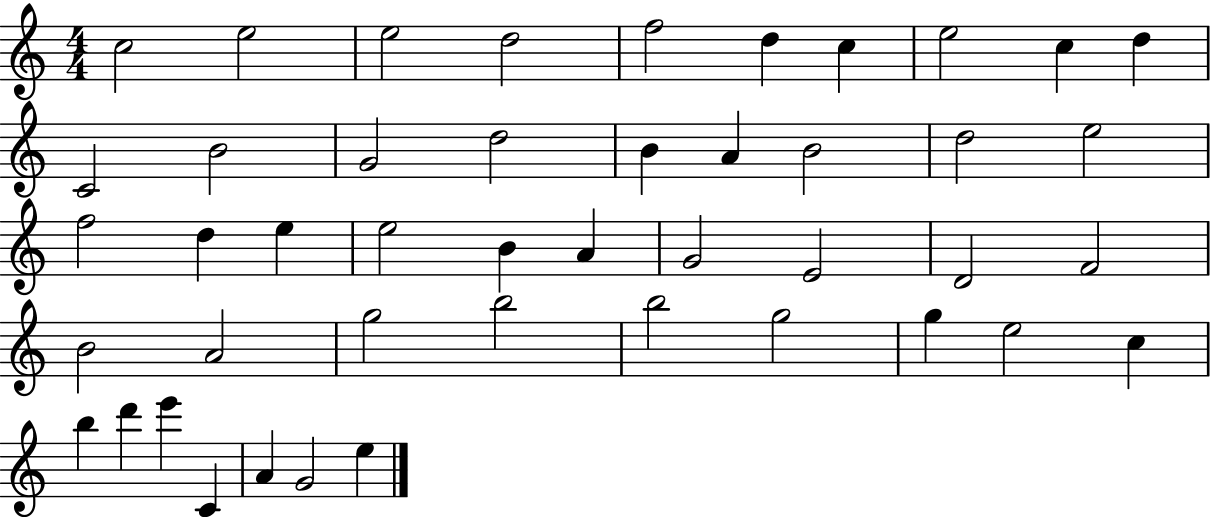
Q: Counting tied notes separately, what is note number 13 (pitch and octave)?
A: G4